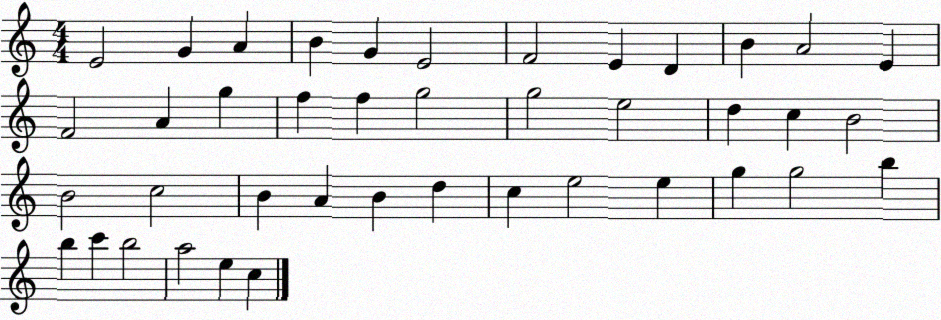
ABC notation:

X:1
T:
M:4/4
L:1/8
K:C
E4 G2 A2 | B2 G2 E4 | F4 E2 D2 | B2 A4 E2 |
F4 A2 g2 | f2 f2 g4 | g4 e4 | d2 c2 B4 |
B4 c4 | B2 A2 B2 d2 | c2 e4 e2 | g2 g4 b2 |
b2 c'2 b4 | a4 e2 c2 |]